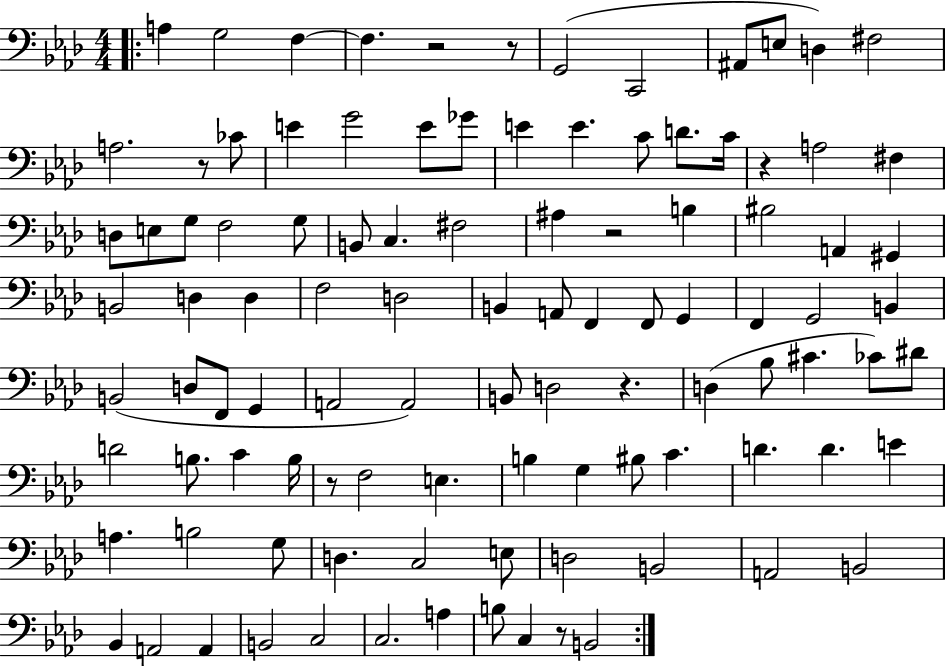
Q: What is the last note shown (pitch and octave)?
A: B2